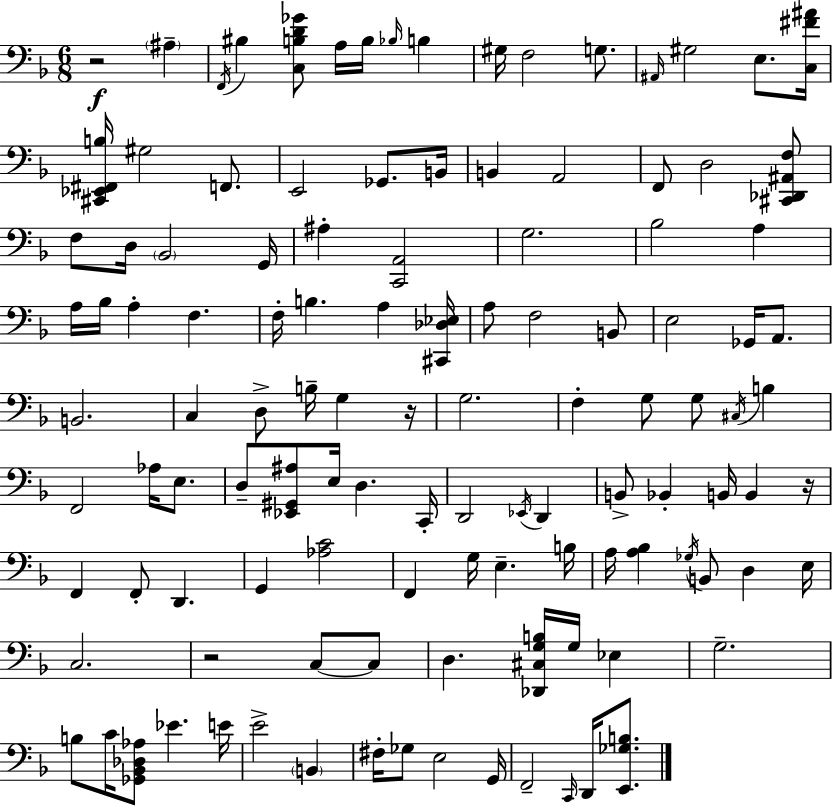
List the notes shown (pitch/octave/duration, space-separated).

R/h A#3/q {F2/s} B#3/q [C3,B3,D4,Gb4]/e A3/s B3/s {Bb3/s} B3/q G#3/s F3/h G3/e. {A#2/s} G#3/h E3/e. [C3,F#4,A#4]/s [C#2,Eb2,F#2,B3]/s G#3/h F2/e. E2/h Gb2/e. B2/s B2/q A2/h F2/e D3/h [C#2,Db2,A#2,F3]/e F3/e D3/s Bb2/h G2/s A#3/q [C2,A2]/h G3/h. Bb3/h A3/q A3/s Bb3/s A3/q F3/q. F3/s B3/q. A3/q [C#2,Db3,Eb3]/s A3/e F3/h B2/e E3/h Gb2/s A2/e. B2/h. C3/q D3/e B3/s G3/q R/s G3/h. F3/q G3/e G3/e {C#3/s} B3/q F2/h Ab3/s E3/e. D3/e [Eb2,G#2,A#3]/e E3/s D3/q. C2/s D2/h {Eb2/s} D2/q B2/e Bb2/q B2/s B2/q R/s F2/q F2/e D2/q. G2/q [Ab3,C4]/h F2/q G3/s E3/q. B3/s A3/s [A3,Bb3]/q {Gb3/s} B2/e D3/q E3/s C3/h. R/h C3/e C3/e D3/q. [Db2,C#3,G3,B3]/s G3/s Eb3/q G3/h. B3/e C4/s [Gb2,Bb2,Db3,Ab3]/e Eb4/q. E4/s E4/h B2/q F#3/s Gb3/e E3/h G2/s F2/h {C2/s} D2/s [E2,Gb3,B3]/e.